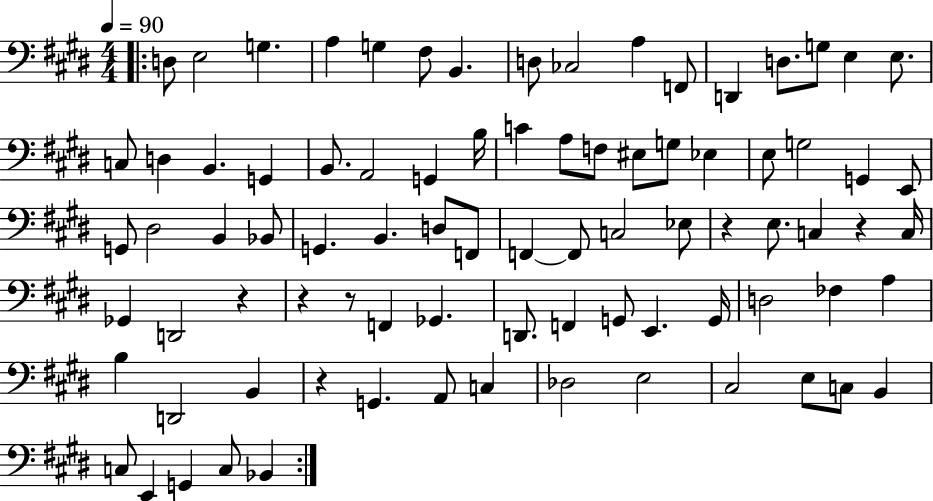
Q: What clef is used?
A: bass